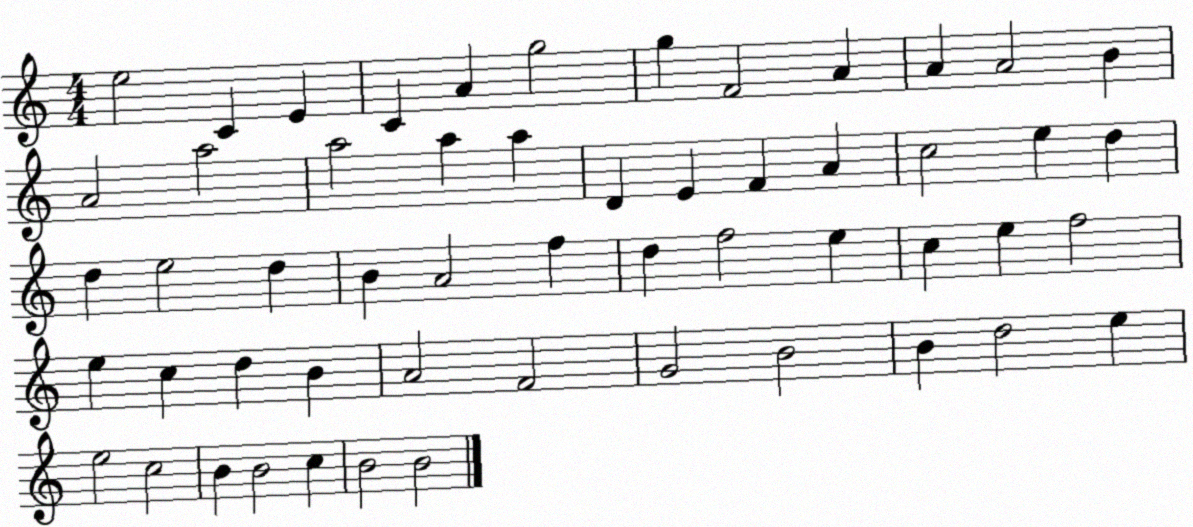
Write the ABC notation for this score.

X:1
T:
M:4/4
L:1/8
K:C
e4 C2 E2 | C2 A2 g4 | g2 F4 A2 | A2 A4 B2 |
A4 a4 | a4 a2 a2 | D2 E2 F2 A2 | c4 e2 d2 |
d2 e4 d2 | B2 A4 f2 | d2 f4 e2 | c2 e2 f4 |
e2 c2 d2 B2 | A4 F4 | G4 B4 | B2 d4 e2 |
e4 c4 | B2 B4 c2 | B4 B4 |]